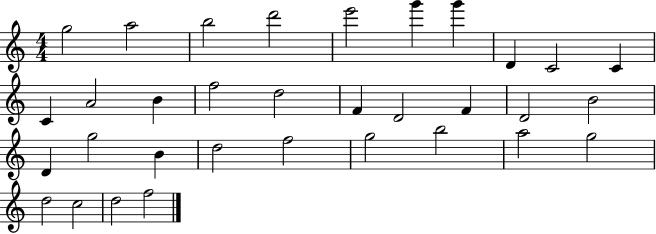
{
  \clef treble
  \numericTimeSignature
  \time 4/4
  \key c \major
  g''2 a''2 | b''2 d'''2 | e'''2 g'''4 g'''4 | d'4 c'2 c'4 | \break c'4 a'2 b'4 | f''2 d''2 | f'4 d'2 f'4 | d'2 b'2 | \break d'4 g''2 b'4 | d''2 f''2 | g''2 b''2 | a''2 g''2 | \break d''2 c''2 | d''2 f''2 | \bar "|."
}